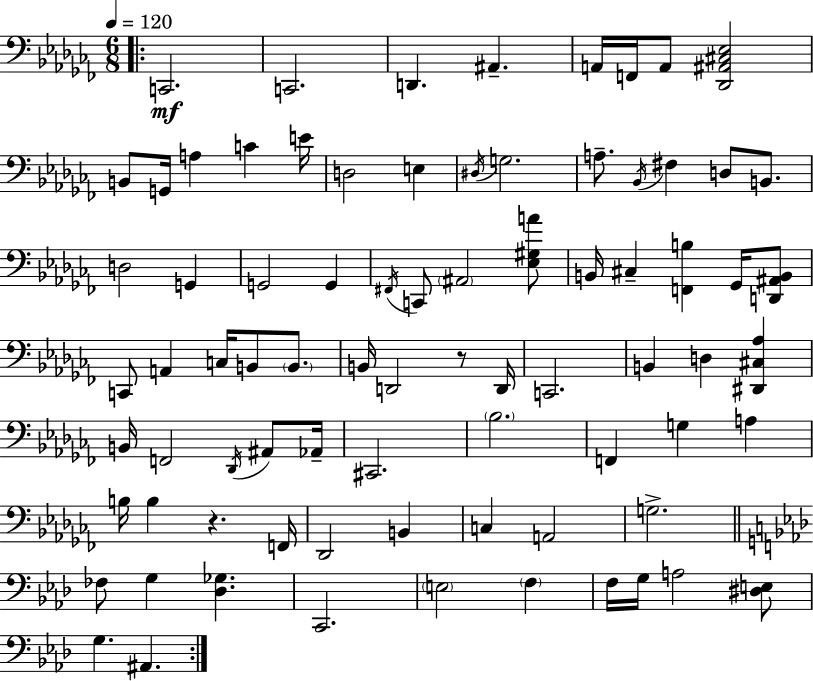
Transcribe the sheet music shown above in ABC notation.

X:1
T:
M:6/8
L:1/8
Q:1/4=120
K:Abm clef=bass
|: !mf!=C,,6 | =C,,6 | =D,,3 !tenuto!^A,,3 | =A,,/2 =F,,/2 =A,, [D,,^A,,^C,E,]4 |
=B,, =G,,/2 =A,2 =C2 =E/2 | =D,4 =E,2 | {/^D,/2} =G,6 | !tenuto!=A,3/2 {/B,,/2} ^F,2 =D, =B,,3/2 |
=D,4 =G,,2 | =G,,4 =G,,2 | {/^F,,/2} =C,, ^A,,4 [E,^G,=A] | =B,,/2 !tenuto!^C,2 [=F,,=B,]2 G,,/2 [=D,,^A,,=B,,] |
=C,, =A,,2 =C,/2 =B,, =B,,3/2 | =B,,/2 =D,,4 z =D,,/2 | =C,,6 | =B,,2 =D,2 [^D,,^C,A,]2 |
=B,,/2 =F,,4 {/D,,/2} ^A,, !tenuto!_A,,/2 | ^C,,6 | B,6 | =F,,2 =G,2 =A,2 |
=B,/2 =B,2 z3 =F,,/2 | D,,4 =B,,2 | =C,2 =A,,4 | !accent!=G,6 ||
K:Ab clef=bass
_F, G,2 [D,_G,]3 | C,,6 | =E,4 F,2 | F,/2 G,/2 =A,4 [^D,=E,] |
G,3 ^A,,3 :|